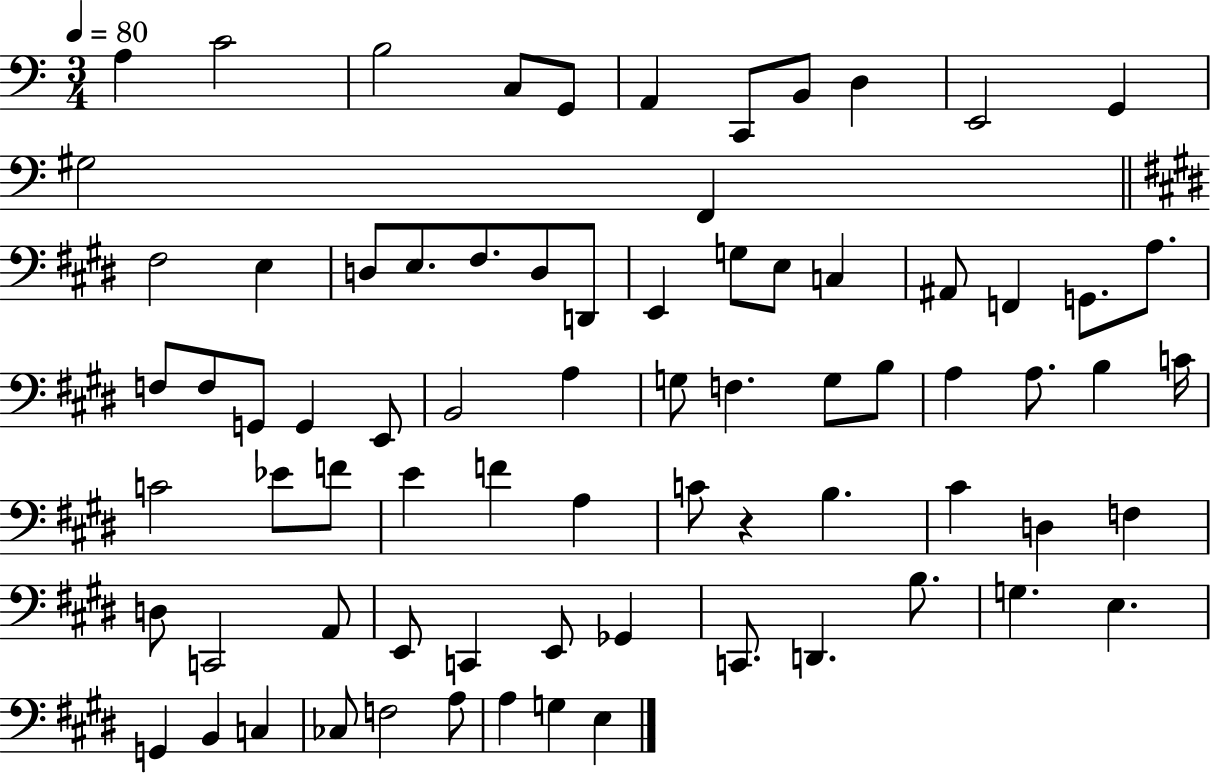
X:1
T:
M:3/4
L:1/8
Q:1/4=80
K:C clef=bass
A,2 C4 | B,4 C, G,, | A,,2 C,, B,, D,2 | E,,4 G,,2 |
^G,4 F,,2 ||
K:E clef=bass
F,4 E,2 | =D, E,3/2 F,3/2 =D, =D,, | E,,2 =G, E, =C,2 | ^A,, =F,,2 =G,,3/2 =A,3/2 |
=F, =F, =G,, =G,,2 E,, | B,,4 A,2 | =G, =F,3 =G, B, | A,2 A,3/2 B,2 =C/2 |
=C4 _E =F | E2 =F2 A,2 | =C z2 B,3 | C2 =D,2 =F,2 |
=D, =C,,4 A,, | E,, =C,,2 E,, _G,,2 | =C,,3/2 =D,,3 B,3/2 | =G,3 E,3 |
=G,,2 B,,2 =C,2 | _C, =F,4 A, | A,2 =G,2 E,2 |]